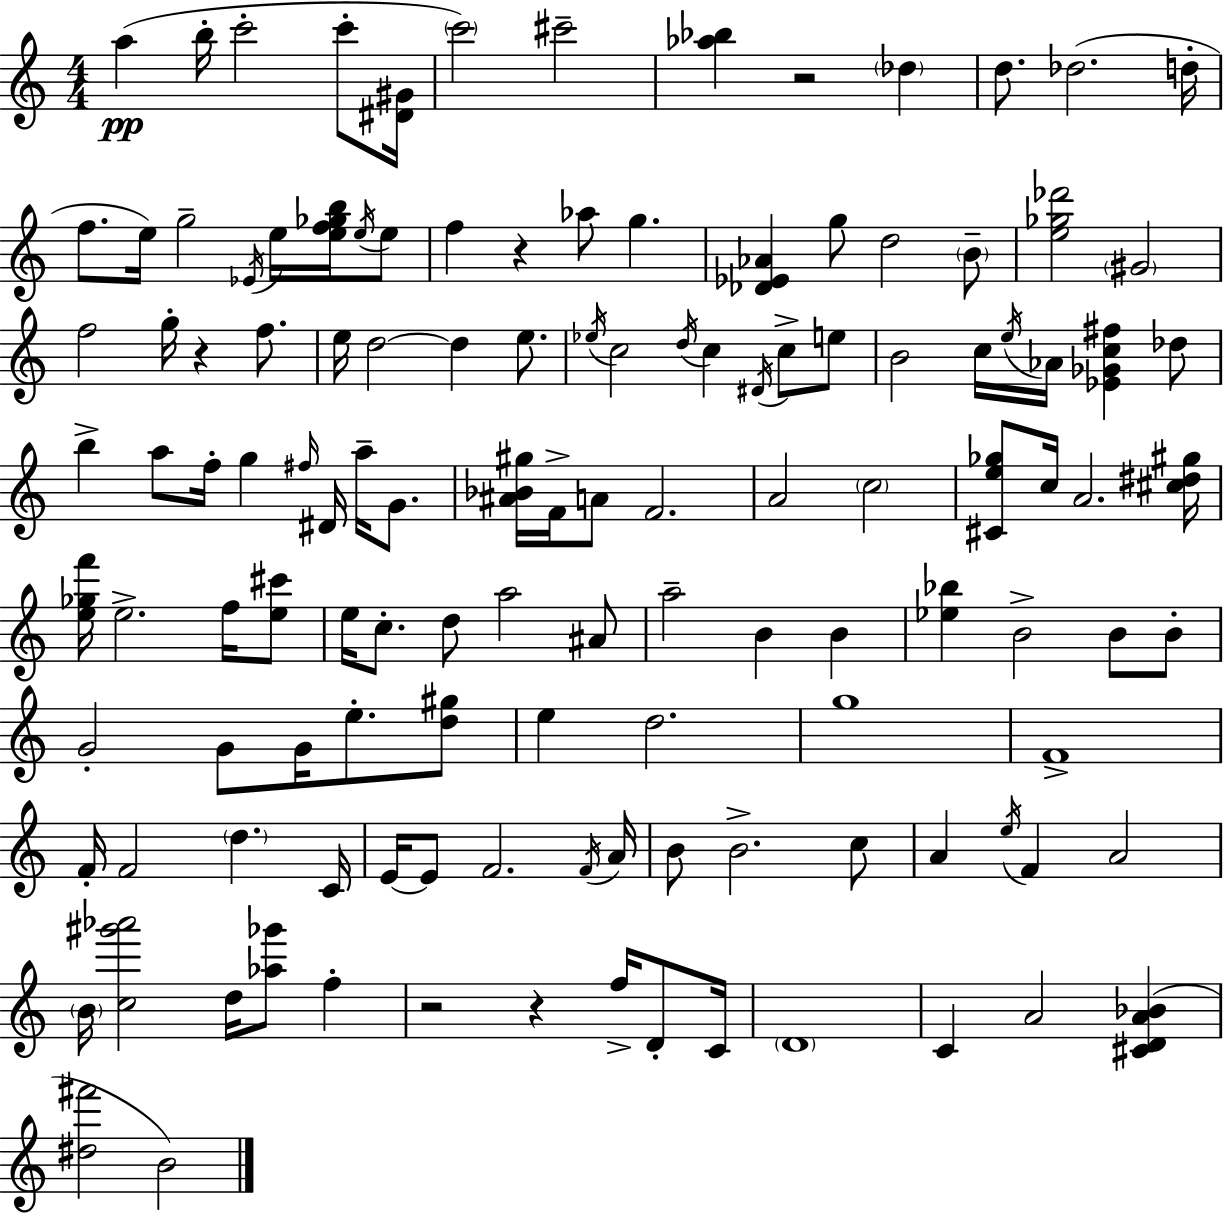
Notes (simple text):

A5/q B5/s C6/h C6/e [D#4,G#4]/s C6/h C#6/h [Ab5,Bb5]/q R/h Db5/q D5/e. Db5/h. D5/s F5/e. E5/s G5/h {Eb4/s} E5/s [E5,F5,Gb5,B5]/s {E5/s} E5/e F5/q R/q Ab5/e G5/q. [Db4,Eb4,Ab4]/q G5/e D5/h B4/e [E5,Gb5,Db6]/h G#4/h F5/h G5/s R/q F5/e. E5/s D5/h D5/q E5/e. {Eb5/s} C5/h {D5/s} C5/q {D#4/s} C5/e E5/e B4/h C5/s {E5/s} Ab4/s [Eb4,Gb4,C5,F#5]/q Db5/e B5/q A5/e F5/s G5/q {F#5/s} D#4/s A5/s G4/e. [A#4,Bb4,G#5]/s F4/s A4/e F4/h. A4/h C5/h [C#4,E5,Gb5]/e C5/s A4/h. [C#5,D#5,G#5]/s [E5,Gb5,F6]/s E5/h. F5/s [E5,C#6]/e E5/s C5/e. D5/e A5/h A#4/e A5/h B4/q B4/q [Eb5,Bb5]/q B4/h B4/e B4/e G4/h G4/e G4/s E5/e. [D5,G#5]/e E5/q D5/h. G5/w F4/w F4/s F4/h D5/q. C4/s E4/s E4/e F4/h. {F4/s} A4/s B4/e B4/h. C5/e A4/q {E5/s} F4/q A4/h B4/s [C5,G#6,Ab6]/h D5/s [Ab5,Gb6]/e F5/q R/h R/q F5/s D4/e C4/s D4/w C4/q A4/h [C#4,D4,A4,Bb4]/q [D#5,F#6]/h B4/h